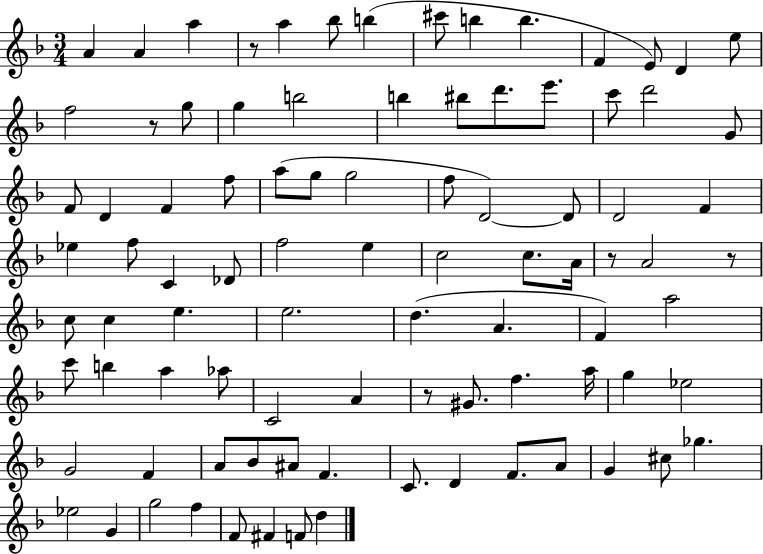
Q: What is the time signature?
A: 3/4